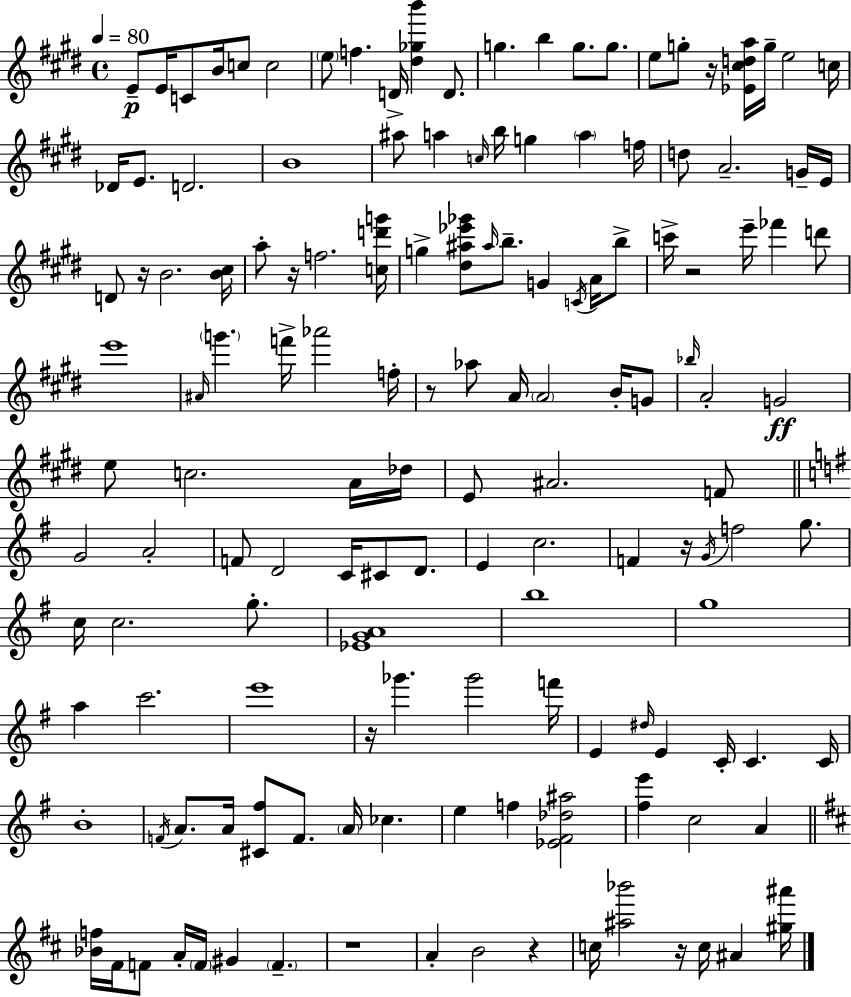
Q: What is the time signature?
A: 4/4